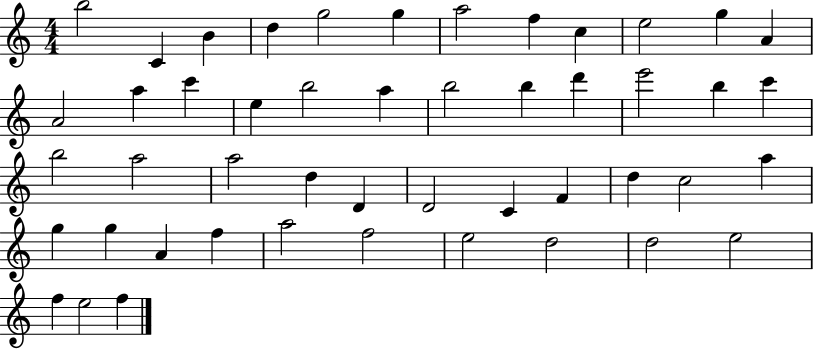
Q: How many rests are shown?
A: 0